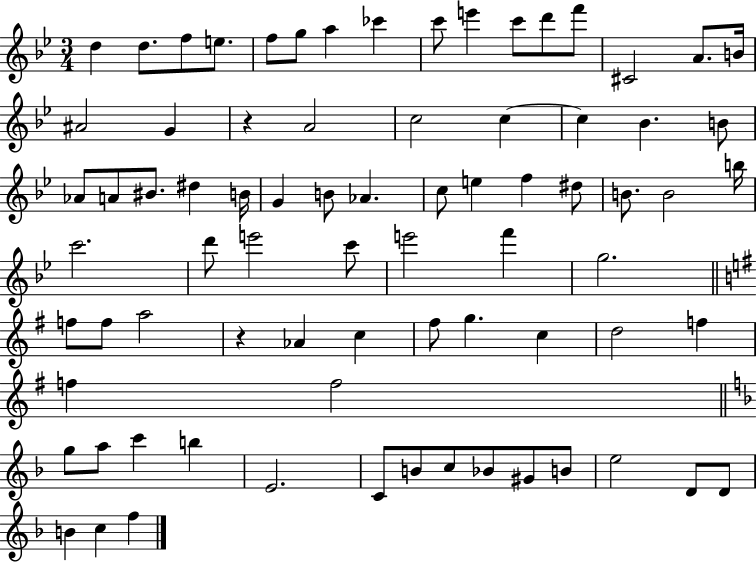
D5/q D5/e. F5/e E5/e. F5/e G5/e A5/q Cb6/q C6/e E6/q C6/e D6/e F6/e C#4/h A4/e. B4/s A#4/h G4/q R/q A4/h C5/h C5/q C5/q Bb4/q. B4/e Ab4/e A4/e B#4/e. D#5/q B4/s G4/q B4/e Ab4/q. C5/e E5/q F5/q D#5/e B4/e. B4/h B5/s C6/h. D6/e E6/h C6/e E6/h F6/q G5/h. F5/e F5/e A5/h R/q Ab4/q C5/q F#5/e G5/q. C5/q D5/h F5/q F5/q F5/h G5/e A5/e C6/q B5/q E4/h. C4/e B4/e C5/e Bb4/e G#4/e B4/e E5/h D4/e D4/e B4/q C5/q F5/q